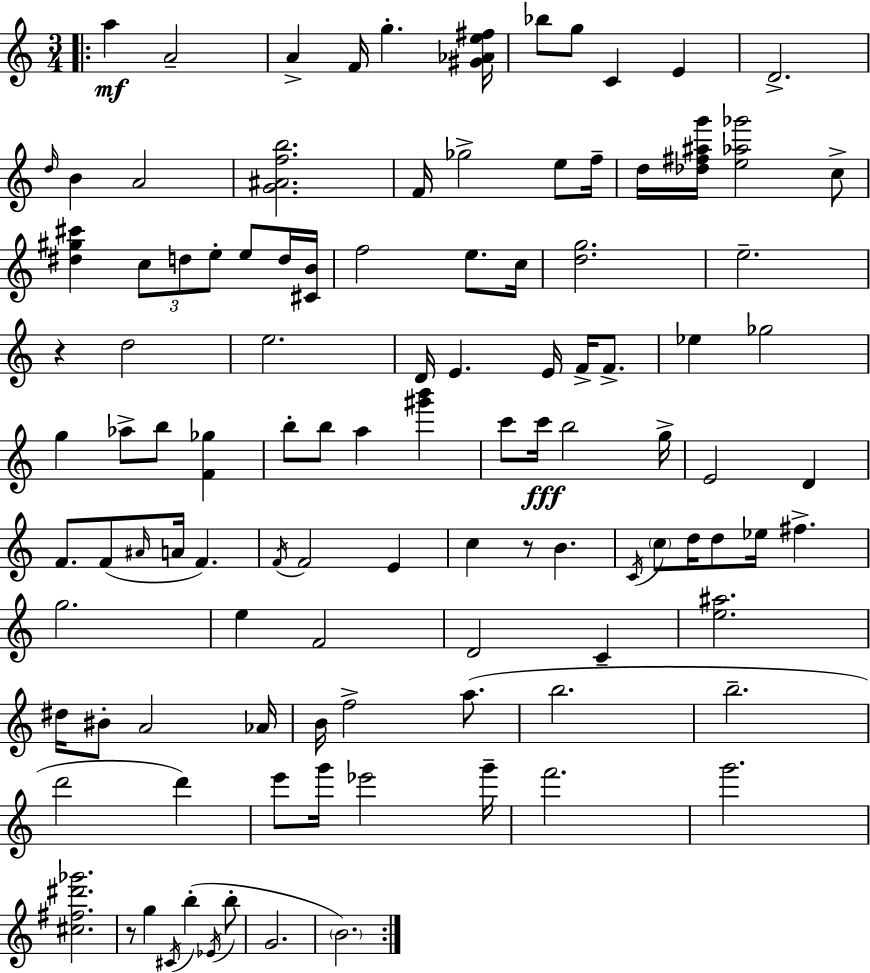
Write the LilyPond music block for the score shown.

{
  \clef treble
  \numericTimeSignature
  \time 3/4
  \key a \minor
  \repeat volta 2 { \bar ".|:" a''4\mf a'2-- | a'4-> f'16 g''4.-. <gis' aes' e'' fis''>16 | bes''8 g''8 c'4 e'4 | d'2.-> | \break \grace { d''16 } b'4 a'2 | <g' ais' f'' b''>2. | f'16 ges''2-> e''8 f''16-- | d''16 <des'' fis'' ais'' g'''>16 <e'' aes'' ges'''>2 c''8-> | \break <dis'' gis'' cis'''>4 \tuplet 3/2 { c''8 d''8 e''8-. } e''8 d''16 <cis' b'>16 | f''2 e''8. c''16 | <d'' g''>2. | e''2.-- | \break r4 d''2 | e''2. | d'16 e'4. e'16 f'16-> f'8.-> | ees''4 ges''2 | \break g''4 aes''8-> b''8 <f' ges''>4 | b''8-. b''8 a''4 <gis''' b'''>4 | c'''8 c'''16\fff b''2 g''16-> | e'2 d'4 | \break f'8. f'8( \grace { ais'16 } a'16 f'4.) | \acciaccatura { f'16 } f'2 e'4 | c''4 r8 b'4. | \acciaccatura { c'16 } \parenthesize c''8 d''16 d''8 ees''16 fis''4.-> | \break g''2. | e''4 f'2 | d'2 c'4-- | <e'' ais''>2. | \break dis''16 bis'8-. a'2 aes'16 | b'16 f''2-> a''8.( | b''2. | b''2.-- | \break d'''2 d'''4) | e'''8 g'''16 ees'''2 g'''16-- | f'''2. | g'''2. | \break <cis'' fis'' dis''' ges'''>2. | r8 g''4 \acciaccatura { cis'16 }( b''4-. \acciaccatura { ees'16 } b''8-. | g'2. | \parenthesize b'2.) | \break }
}